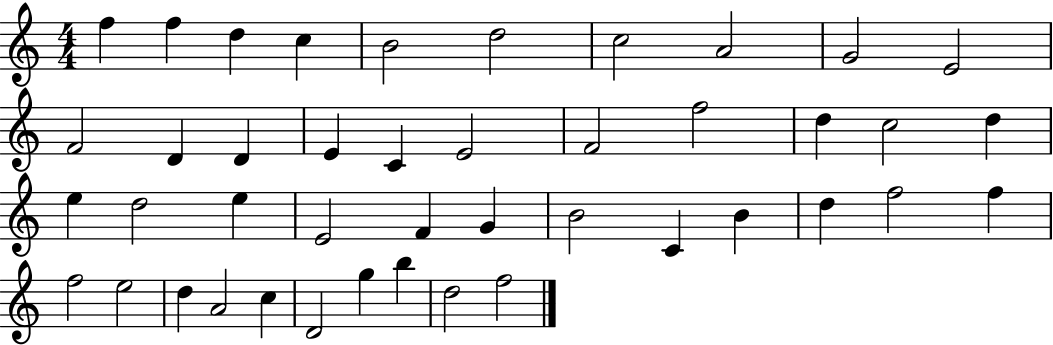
{
  \clef treble
  \numericTimeSignature
  \time 4/4
  \key c \major
  f''4 f''4 d''4 c''4 | b'2 d''2 | c''2 a'2 | g'2 e'2 | \break f'2 d'4 d'4 | e'4 c'4 e'2 | f'2 f''2 | d''4 c''2 d''4 | \break e''4 d''2 e''4 | e'2 f'4 g'4 | b'2 c'4 b'4 | d''4 f''2 f''4 | \break f''2 e''2 | d''4 a'2 c''4 | d'2 g''4 b''4 | d''2 f''2 | \break \bar "|."
}